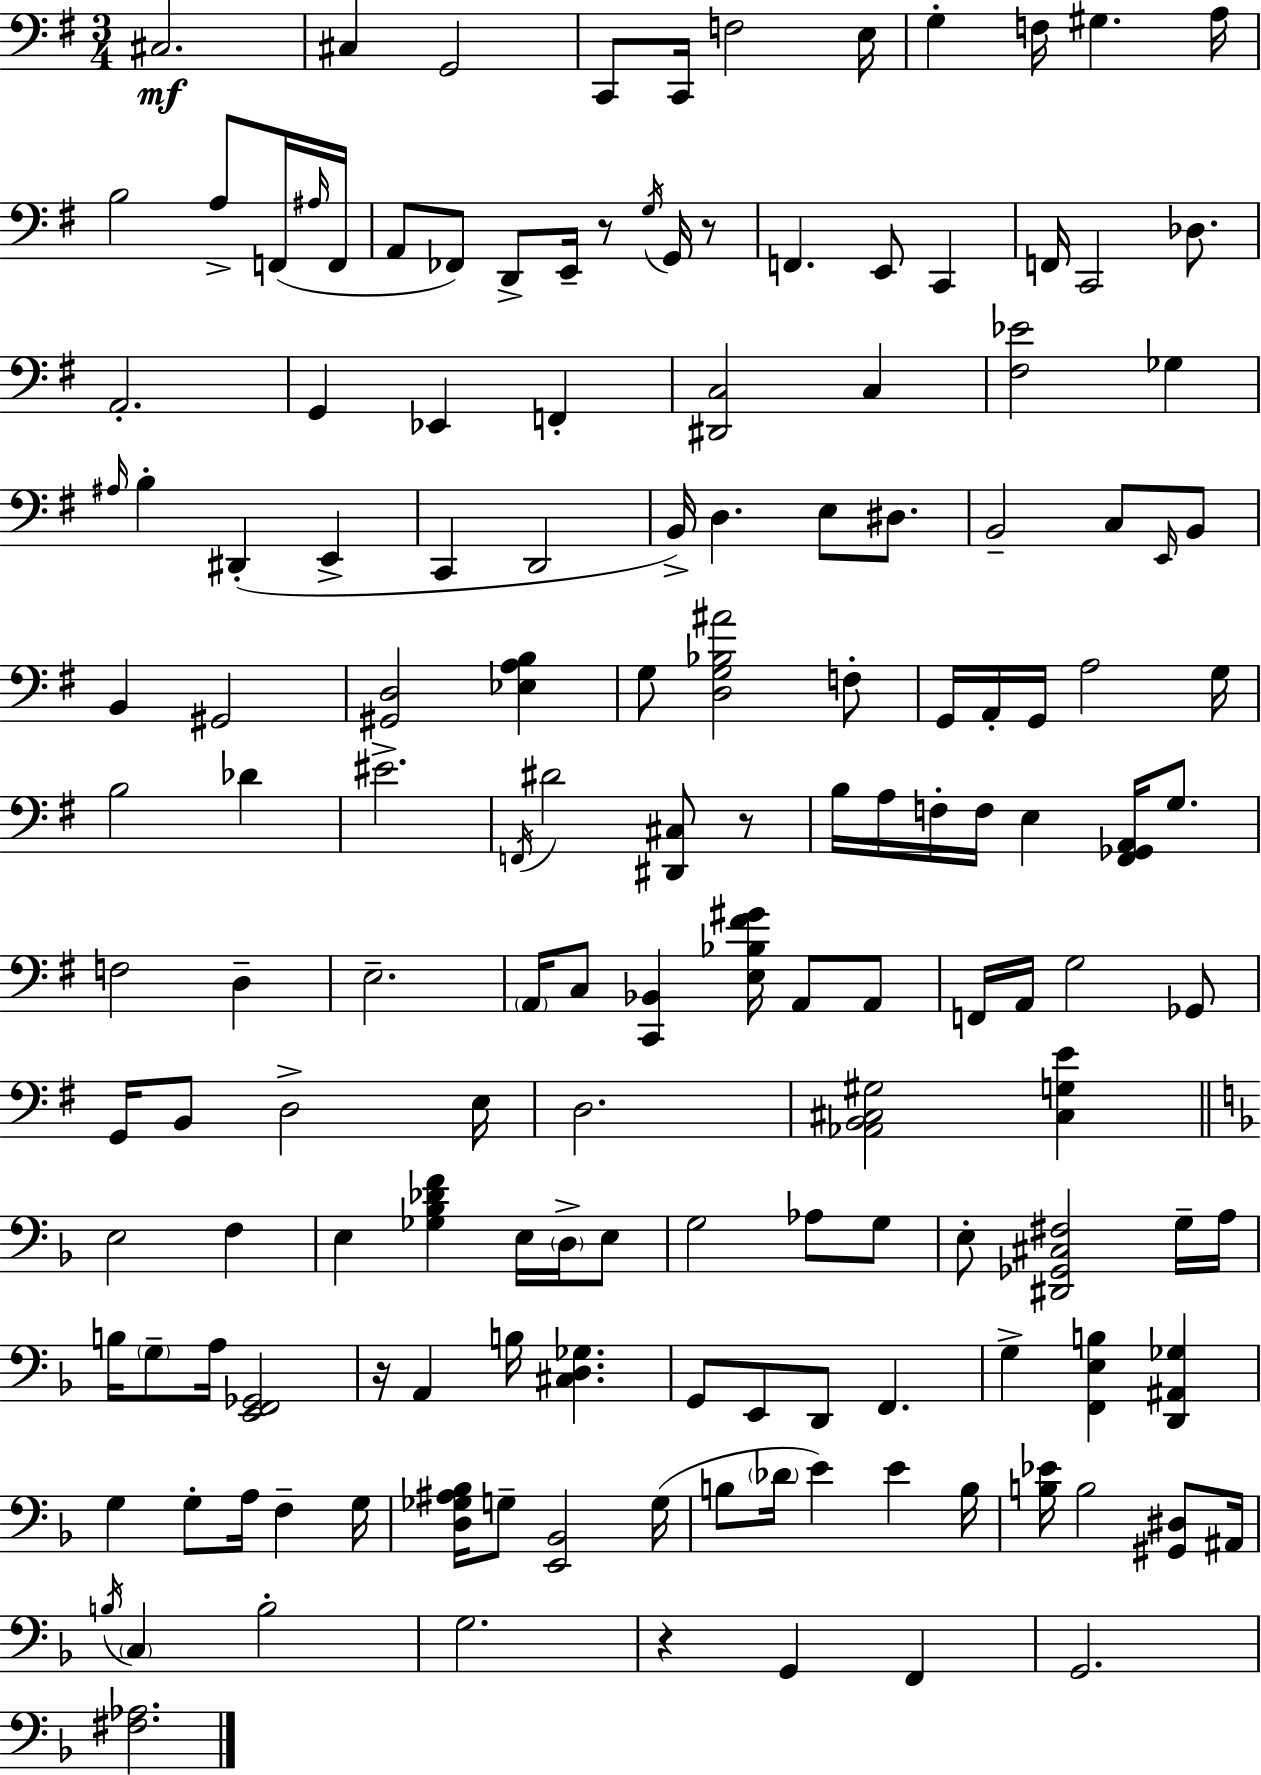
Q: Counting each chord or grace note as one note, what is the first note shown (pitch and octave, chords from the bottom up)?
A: C#3